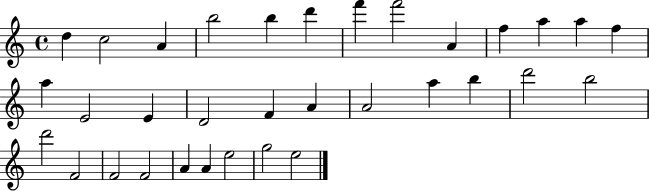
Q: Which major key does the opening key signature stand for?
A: C major